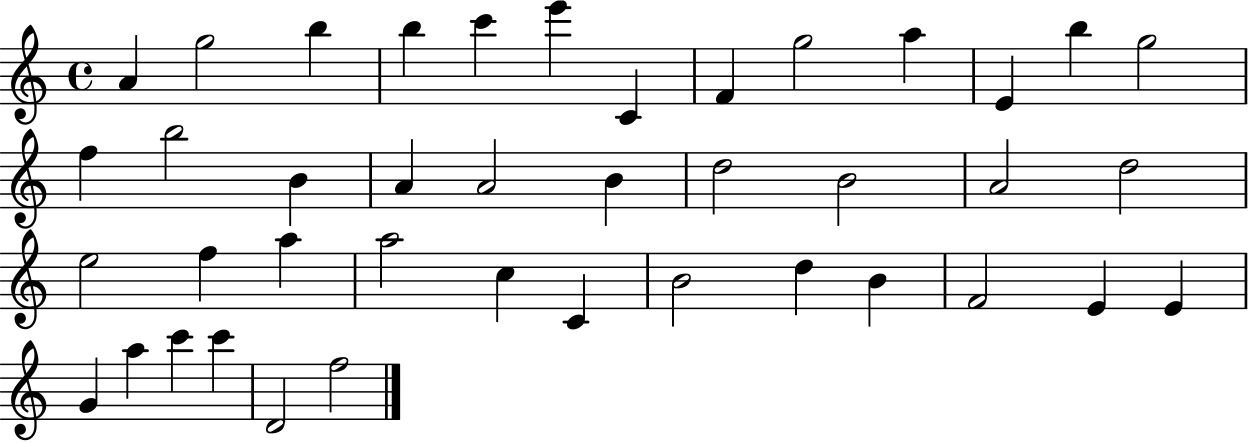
X:1
T:
M:C
L:1/8
K:C
A2 g4 b2 | b2 c'2 e'2 C2 | F2 g4 a2 | E2 b2 g4 |
f2 b4 B2 | A2 A4 B2 | d4 B4 | A4 d4 |
e4 f2 a2 | a4 c2 C2 | B4 d2 B2 | F4 E2 E2 |
G2 a2 c'2 c'2 | D4 f4 |]